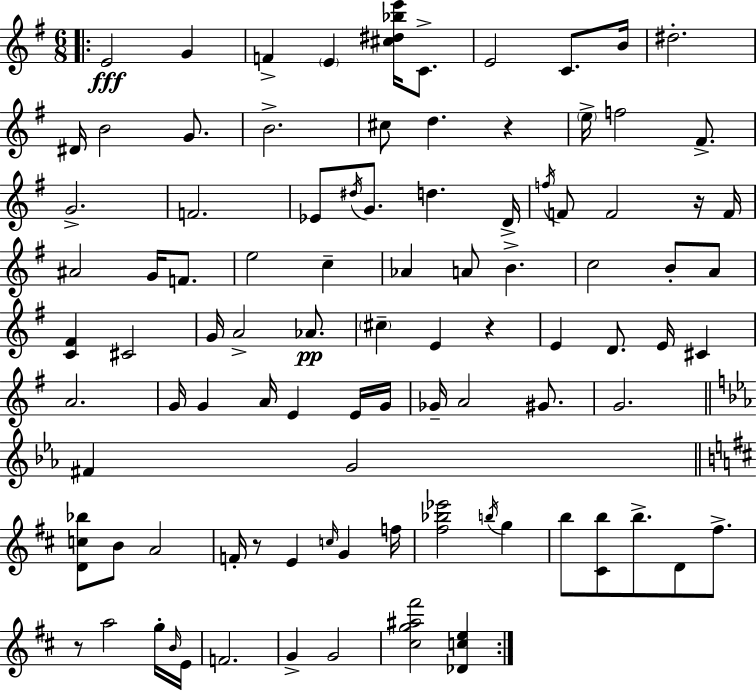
X:1
T:
M:6/8
L:1/8
K:G
|: !fff!E4 G2 | !accent!=F2 E2 [^c^d_be']/2 !accent!=C3/2 | E4 C3/2 B/2 | .^d6 |
^D/2 B4 G3/2 | !accent!B6 | ^c d3 z2 | !accent!e/2 =f4 !accent!^F3/2 |
!accent!G6 | =F6 | _E {/^d/2} G3/2 =d3 !accent!=D/2 | {/=f/2} =F =F4 z/2 =F/2 |
^A4 G/2 =F3/2 | e4 !tenuto!c2 | _A2 =A !accent!B3 | c4 .B A |
[CF]2 ^C4 | G/2 !accent!A4 !pp!_A3/2 | !tenuto!^c2 E2 z2 | E2 D3/2 E/2 ^C2 |
A6 | G/2 G2 A/2 E2 E/2 G/2 | !tenuto!_G/2 A4 ^G3/2 | G6 ||
K:Eb
^F2 G4 ||
K:D
[D=c_b] =B A4 | .=F/2 z E2 {=c/2} G2 =f/2 | [f_b_e']4 {/=b/2} g2 | b [Cb] !accent!b3/2 D !accent!f3/2 |
z a4 .g/2 {B/2} E/2 | =F6 | !accent!G2 G4 | [cg^af']4 [_D=ce]2 :|